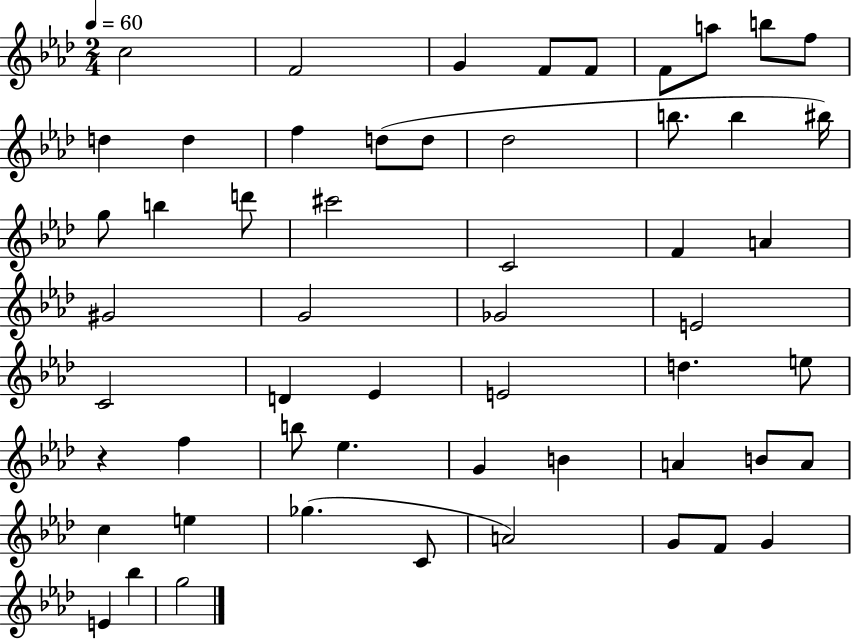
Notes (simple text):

C5/h F4/h G4/q F4/e F4/e F4/e A5/e B5/e F5/e D5/q D5/q F5/q D5/e D5/e Db5/h B5/e. B5/q B#5/s G5/e B5/q D6/e C#6/h C4/h F4/q A4/q G#4/h G4/h Gb4/h E4/h C4/h D4/q Eb4/q E4/h D5/q. E5/e R/q F5/q B5/e Eb5/q. G4/q B4/q A4/q B4/e A4/e C5/q E5/q Gb5/q. C4/e A4/h G4/e F4/e G4/q E4/q Bb5/q G5/h